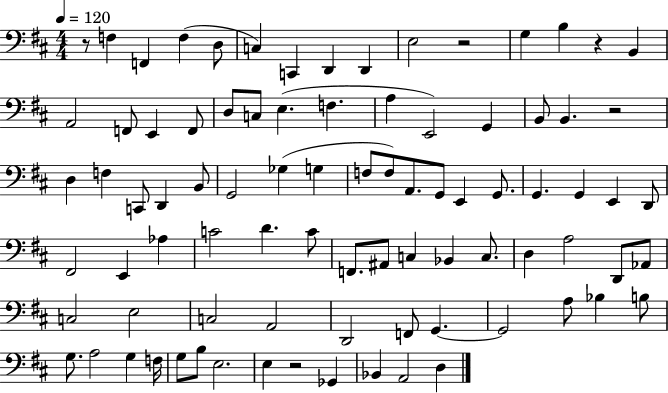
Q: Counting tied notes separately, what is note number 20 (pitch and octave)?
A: F3